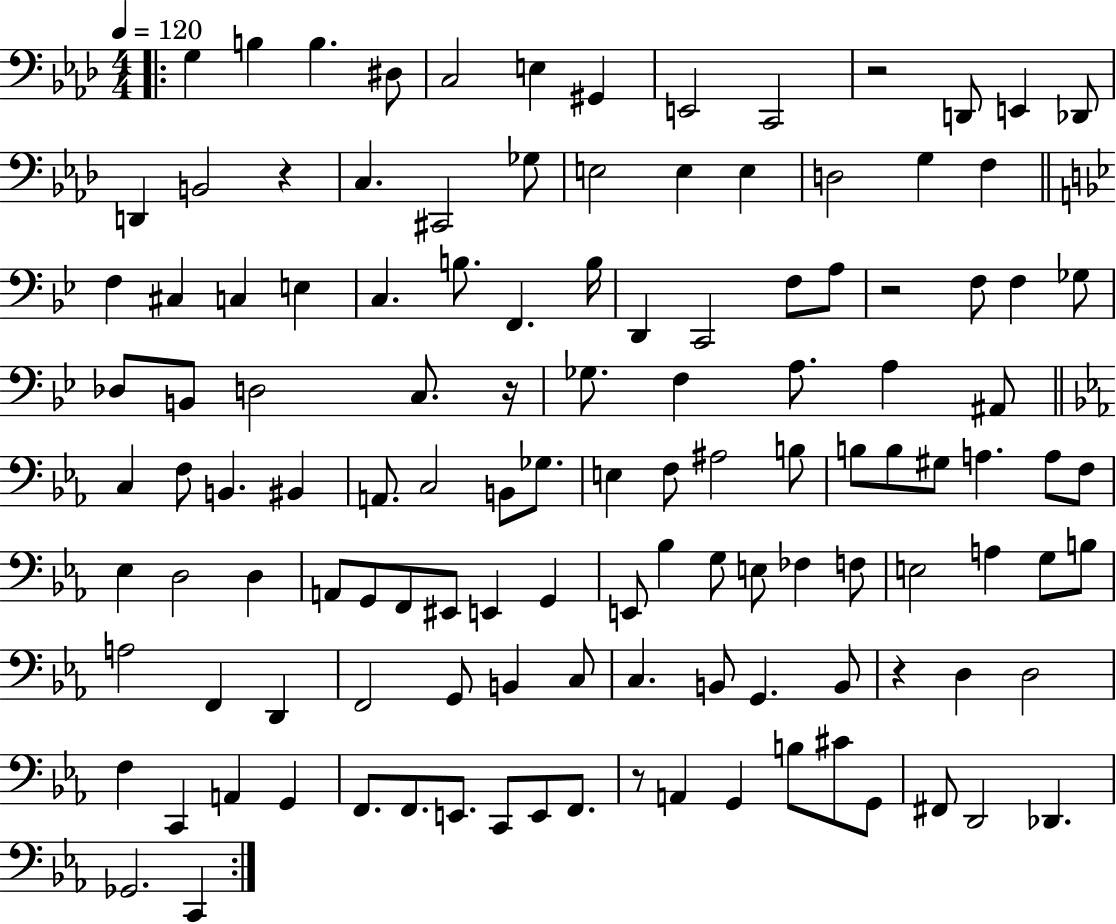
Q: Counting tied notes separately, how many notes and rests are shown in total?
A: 123